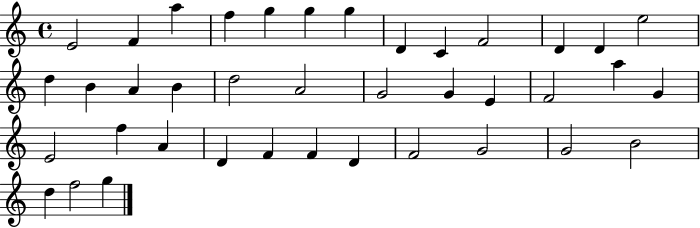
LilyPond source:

{
  \clef treble
  \time 4/4
  \defaultTimeSignature
  \key c \major
  e'2 f'4 a''4 | f''4 g''4 g''4 g''4 | d'4 c'4 f'2 | d'4 d'4 e''2 | \break d''4 b'4 a'4 b'4 | d''2 a'2 | g'2 g'4 e'4 | f'2 a''4 g'4 | \break e'2 f''4 a'4 | d'4 f'4 f'4 d'4 | f'2 g'2 | g'2 b'2 | \break d''4 f''2 g''4 | \bar "|."
}